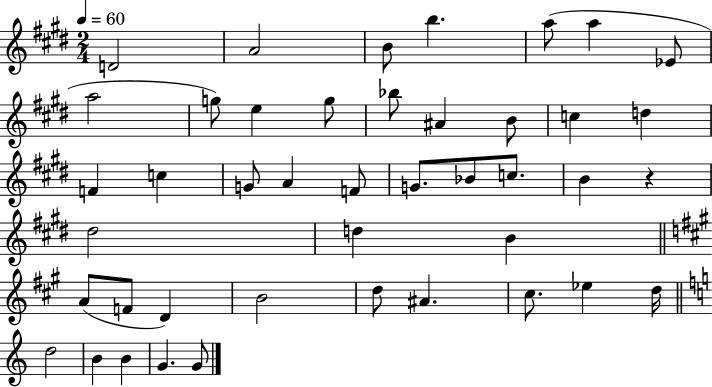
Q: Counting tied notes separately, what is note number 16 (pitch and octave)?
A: D5